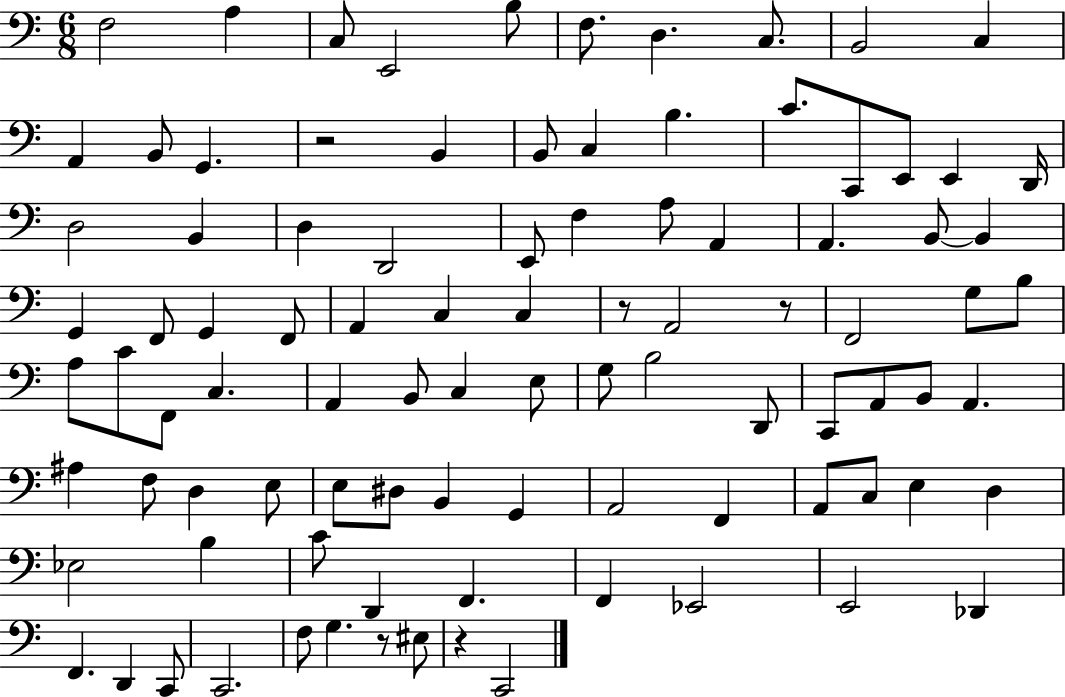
F3/h A3/q C3/e E2/h B3/e F3/e. D3/q. C3/e. B2/h C3/q A2/q B2/e G2/q. R/h B2/q B2/e C3/q B3/q. C4/e. C2/e E2/e E2/q D2/s D3/h B2/q D3/q D2/h E2/e F3/q A3/e A2/q A2/q. B2/e B2/q G2/q F2/e G2/q F2/e A2/q C3/q C3/q R/e A2/h R/e F2/h G3/e B3/e A3/e C4/e F2/e C3/q. A2/q B2/e C3/q E3/e G3/e B3/h D2/e C2/e A2/e B2/e A2/q. A#3/q F3/e D3/q E3/e E3/e D#3/e B2/q G2/q A2/h F2/q A2/e C3/e E3/q D3/q Eb3/h B3/q C4/e D2/q F2/q. F2/q Eb2/h E2/h Db2/q F2/q. D2/q C2/e C2/h. F3/e G3/q. R/e E#3/e R/q C2/h